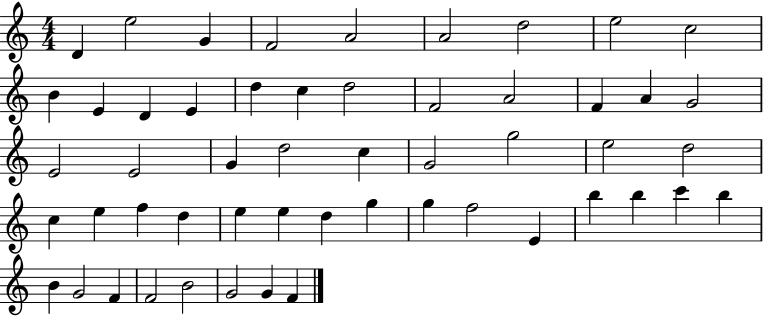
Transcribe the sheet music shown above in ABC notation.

X:1
T:
M:4/4
L:1/8
K:C
D2 e4 G2 | F4 A4 | A4 d4 | e4 c4 |
B2 E2 D2 E2 | d2 c2 d4 | F4 A4 | F2 A2 G4 |
E4 E4 | G2 d4 c2 | G4 g4 | e4 d4 |
c2 e2 f2 d2 | e2 e2 d2 g2 | g2 f4 E2 | b2 b2 c'2 b2 |
B2 G4 F2 | F4 B4 | G4 G2 F2 |]